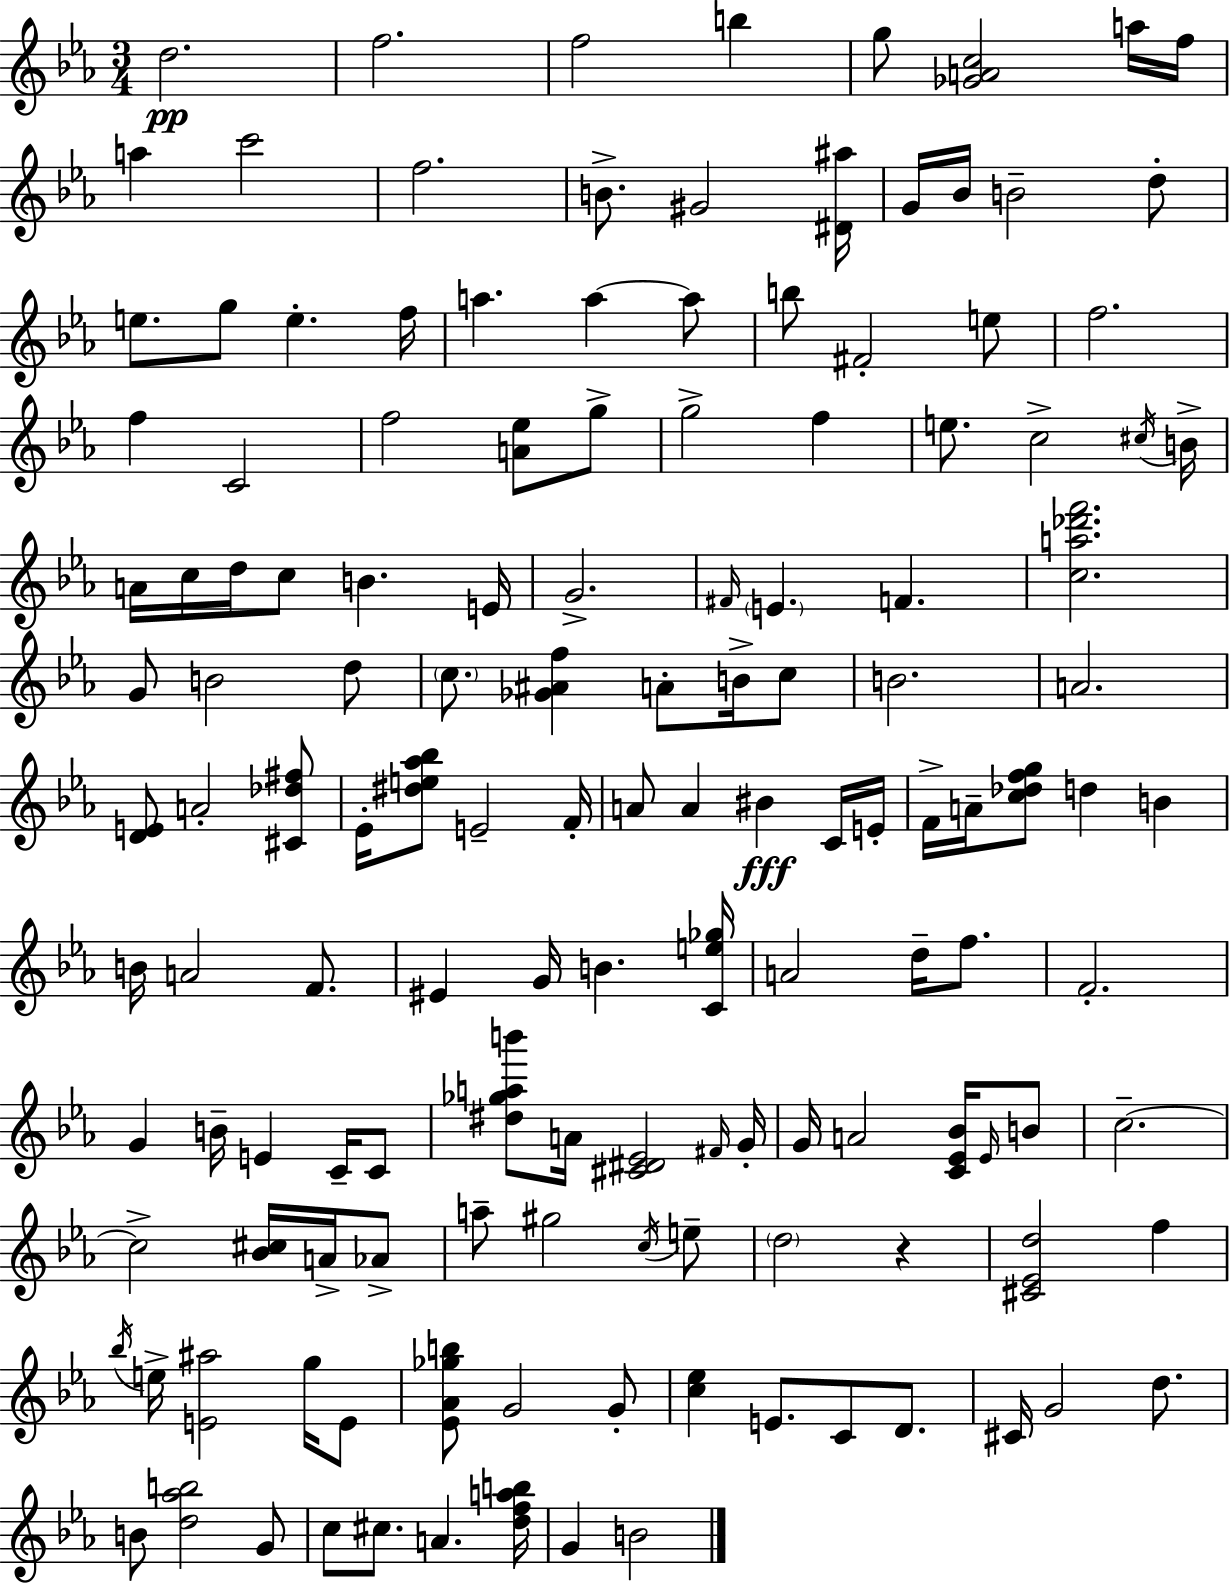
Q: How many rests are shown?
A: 1